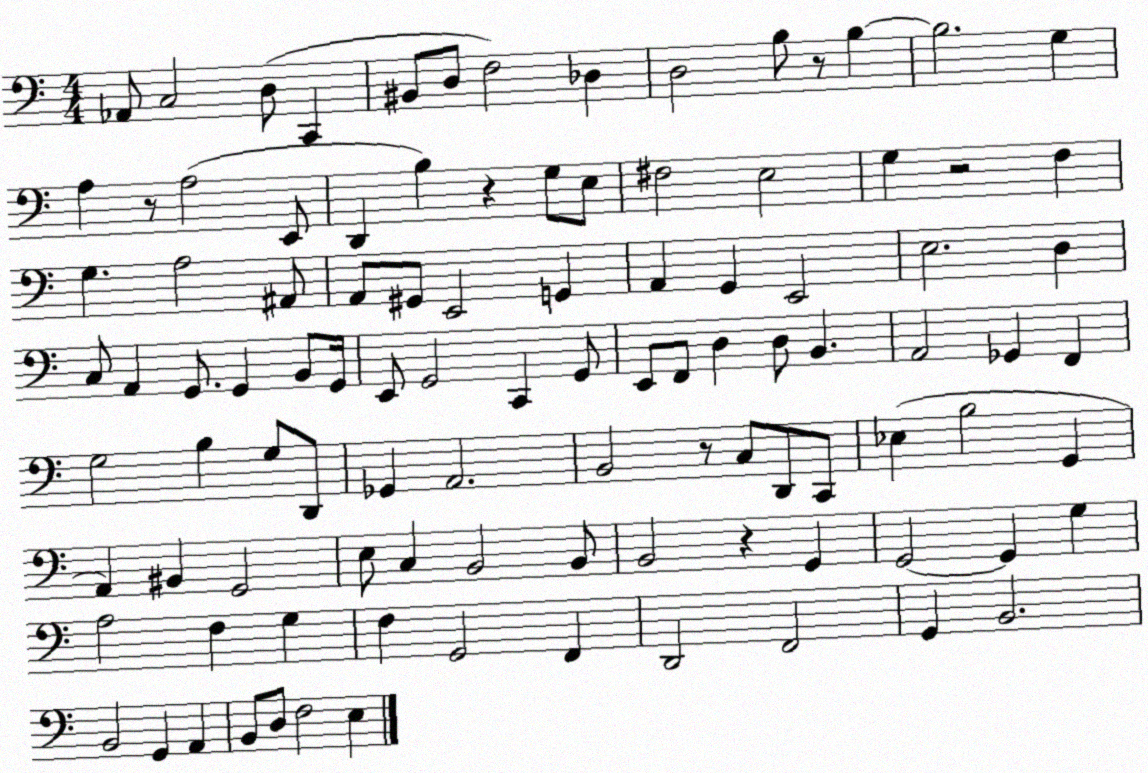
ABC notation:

X:1
T:
M:4/4
L:1/8
K:C clef=bass
_A,, C,4 (D, C,,2 | ^B,, D, F,4) _D,2 | D,4 B, z B,2- | B,6 G,2 |
A,2 z (A,4 E,, | D,,2 B,2) z2 G, E, | ^F,4 E,4 | G,2 z4 F,2 |
G,3 A,4 ^A,, | A,, ^G,, E,,4 =G,,2 | A,,2 G,,2 E,,4 | E,6 D,2 |
C, A,,2 G,,3/2 G,,2 B,, G,,/2 | E,, G,,4 C,,2 G,, | E,, F,, D,2 D, B,,3 | A,,4 _G,,2 F,,2 |
G,4 B,2 G, D,, | _G,,2 A,,6 | B,,4 z C, D,, C,, | (_E,2 B,4 G,,2 |
A,,2) ^B,,2 G,,4 | E, C,2 B,,4 B,, | B,,4 z2 G,,2 | G,,4- G,,2 G,2 |
A,4 F,2 G,2 | F,2 G,,4 F,,2 | D,,4 F,,4 | G,,2 B,,6 |
B,,4 G,,2 A,,2 | B,, D, F,4 E,2 |]